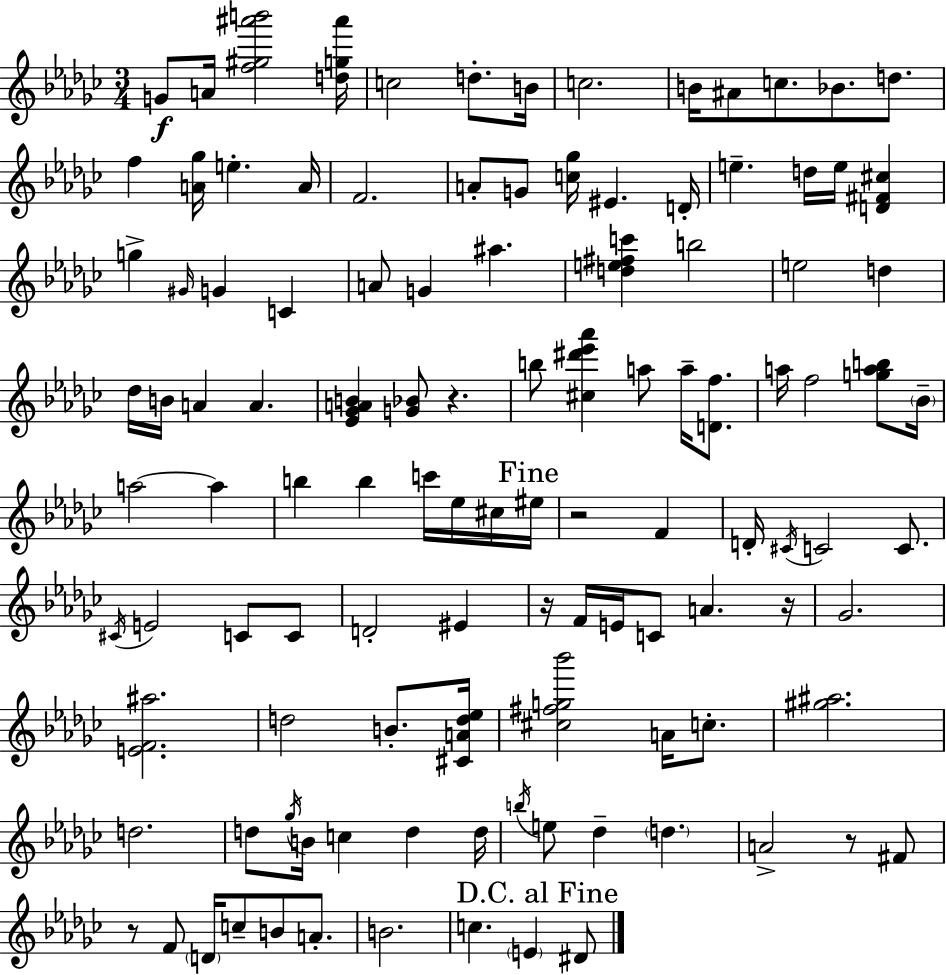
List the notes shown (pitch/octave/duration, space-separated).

G4/e A4/s [F5,G#5,A#6,B6]/h [D5,G5,A#6]/s C5/h D5/e. B4/s C5/h. B4/s A#4/e C5/e. Bb4/e. D5/e. F5/q [A4,Gb5]/s E5/q. A4/s F4/h. A4/e G4/e [C5,Gb5]/s E#4/q. D4/s E5/q. D5/s E5/s [D4,F#4,C#5]/q G5/q {G#4/s} G4/q C4/q A4/e G4/q A#5/q. [D5,E5,F#5,C6]/q B5/h E5/h D5/q Db5/s B4/s A4/q A4/q. [Eb4,Gb4,A4,B4]/q [G4,Bb4]/e R/q. B5/e [C#5,D#6,Eb6,Ab6]/q A5/e A5/s [D4,F5]/e. A5/s F5/h [G5,A5,B5]/e Bb4/s A5/h A5/q B5/q B5/q C6/s Eb5/s C#5/s E#5/s R/h F4/q D4/s {C#4/s} C4/h C4/e. {C#4/s} E4/h C4/e C4/e D4/h E#4/q R/s F4/s E4/s C4/e A4/q. R/s Gb4/h. [E4,F4,A#5]/h. D5/h B4/e. [C#4,A4,D5,Eb5]/s [C#5,F#5,G5,Bb6]/h A4/s C5/e. [G#5,A#5]/h. D5/h. D5/e {Gb5/s} B4/s C5/q D5/q D5/s {B5/s} E5/e Db5/q D5/q. A4/h R/e F#4/e R/e F4/e D4/s C5/e B4/e A4/e. B4/h. C5/q. E4/q D#4/e